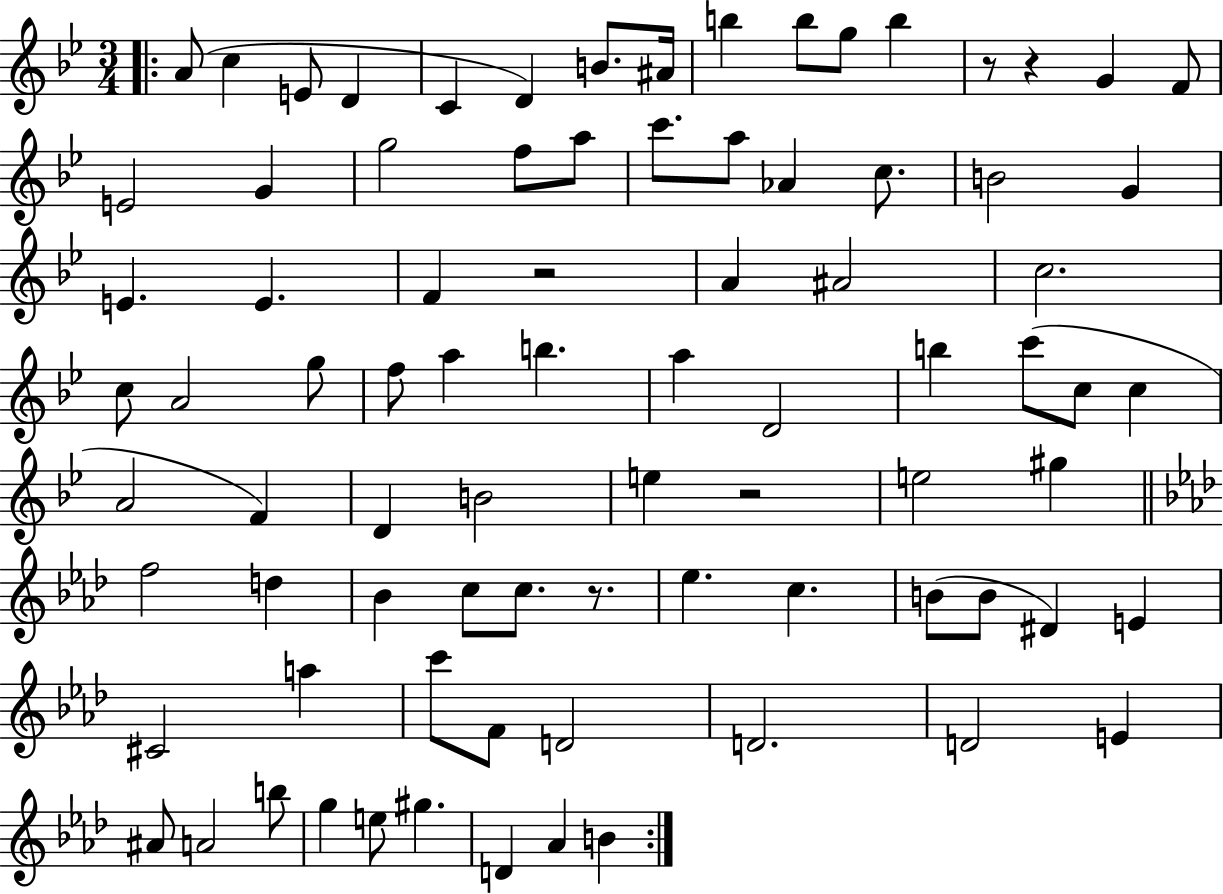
X:1
T:
M:3/4
L:1/8
K:Bb
|: (A c2 =E D2 | C2 D2) =B3/2 ^A/2 | =b2 =b g =b2 | z z2 G2 F |
=E4 G2 | g4 f a | c'3/2 a _A2 c3/2 | =B4 G2 |
=E3 =E3 | F2 z4 | A2 ^A4 | c6 |
c A4 g | f a2 =b3 | a2 D4 | =b2 (c' c c2 |
A4 F2) | D2 =B4 | =e2 z4 | =e4 ^g2 ||
K:Ab
f4 =d2 | B2 c c3/2 z3/2 | e3 c3 | (=B =B ^D2) =E2 |
^C4 =a2 | c' F =D4 | =D6 | =D4 =E2 |
^A =A4 =b | g2 =e ^g3 | =D2 A2 =B2 :|